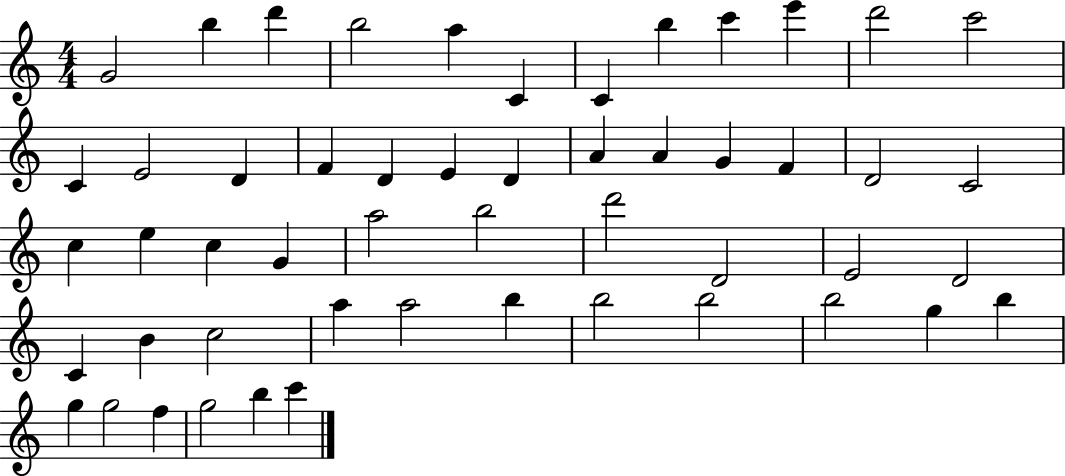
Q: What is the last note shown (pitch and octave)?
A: C6